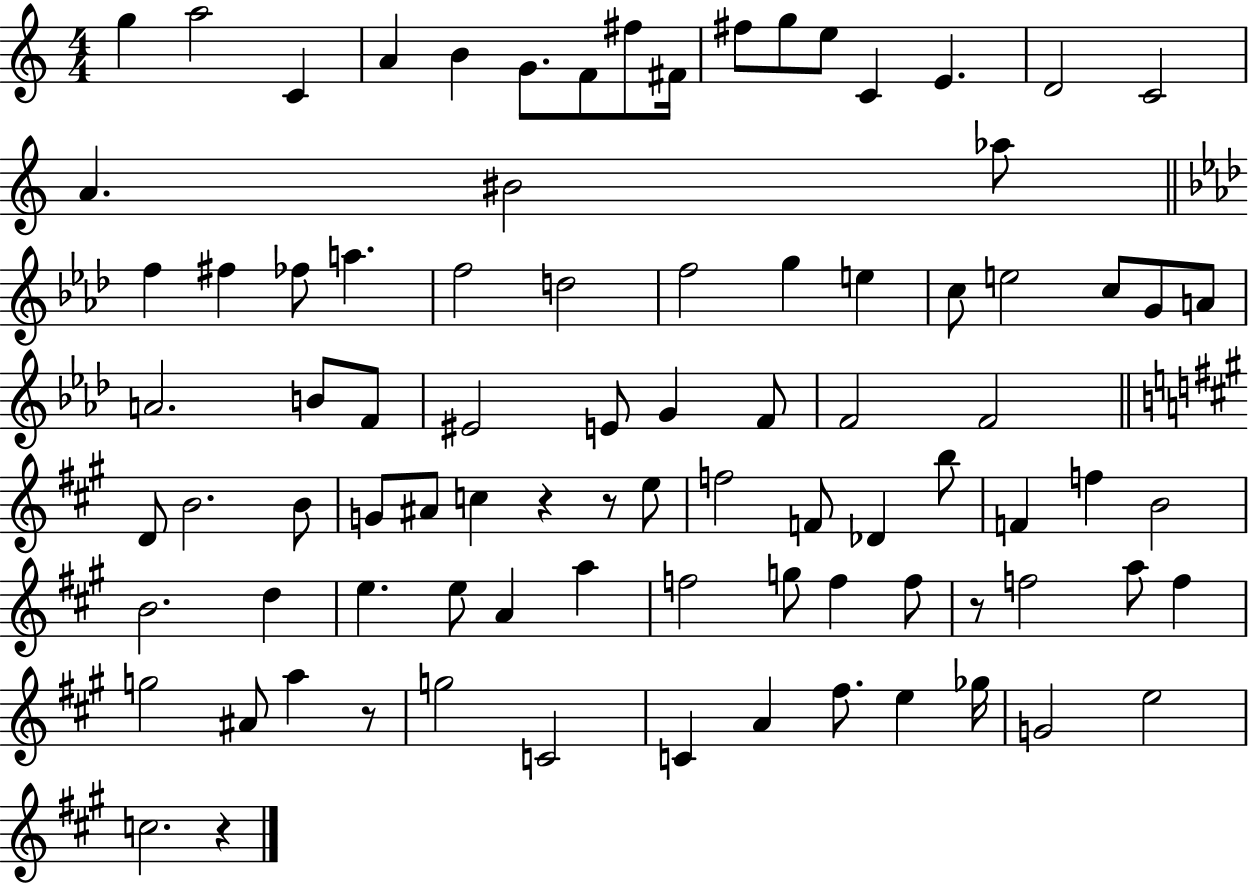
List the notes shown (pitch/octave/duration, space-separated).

G5/q A5/h C4/q A4/q B4/q G4/e. F4/e F#5/e F#4/s F#5/e G5/e E5/e C4/q E4/q. D4/h C4/h A4/q. B#4/h Ab5/e F5/q F#5/q Fb5/e A5/q. F5/h D5/h F5/h G5/q E5/q C5/e E5/h C5/e G4/e A4/e A4/h. B4/e F4/e E#4/h E4/e G4/q F4/e F4/h F4/h D4/e B4/h. B4/e G4/e A#4/e C5/q R/q R/e E5/e F5/h F4/e Db4/q B5/e F4/q F5/q B4/h B4/h. D5/q E5/q. E5/e A4/q A5/q F5/h G5/e F5/q F5/e R/e F5/h A5/e F5/q G5/h A#4/e A5/q R/e G5/h C4/h C4/q A4/q F#5/e. E5/q Gb5/s G4/h E5/h C5/h. R/q